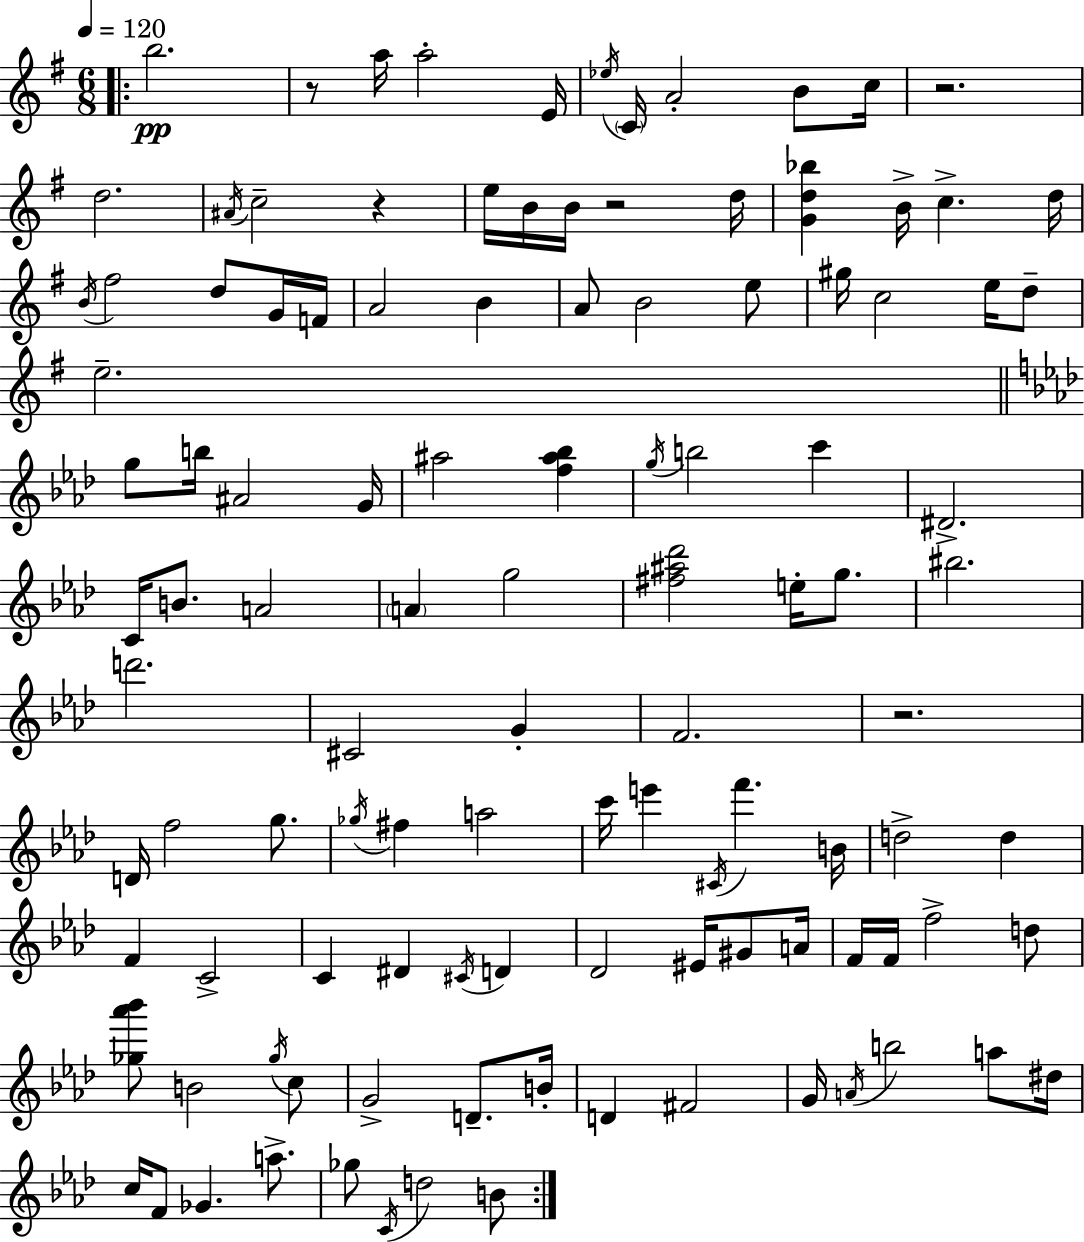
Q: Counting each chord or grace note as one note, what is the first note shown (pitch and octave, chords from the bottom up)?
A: B5